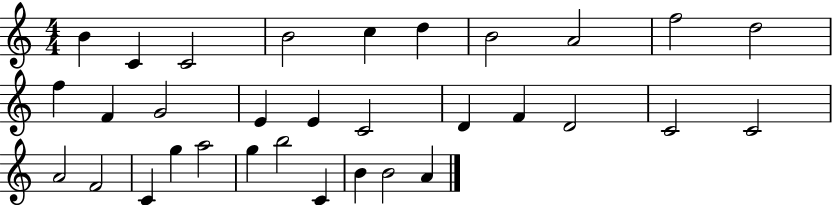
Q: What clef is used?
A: treble